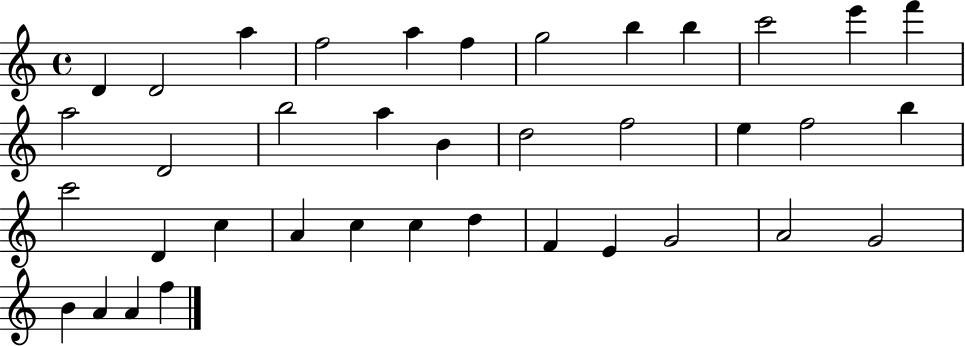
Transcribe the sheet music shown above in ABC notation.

X:1
T:
M:C
L:1/8
K:C
D2 D4 a2 | f4 a2 f2 | g4 b2 b2 | c'4 e'2 f'2 |
a4 D4 | b4 a2 B2 | d4 f4 | e2 f4 b2 |
c'4 D2 c2 | A2 c2 c2 d2 | F2 E2 G4 | A4 G4 |
B2 A2 A2 f2 |]